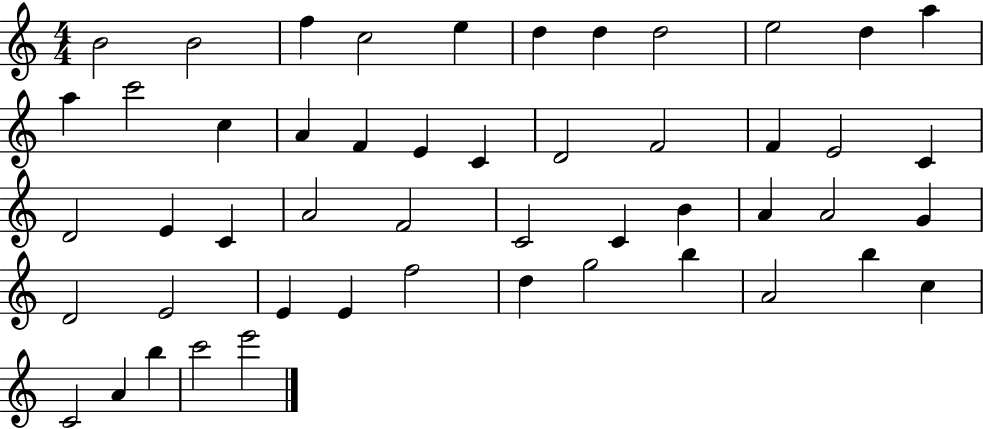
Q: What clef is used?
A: treble